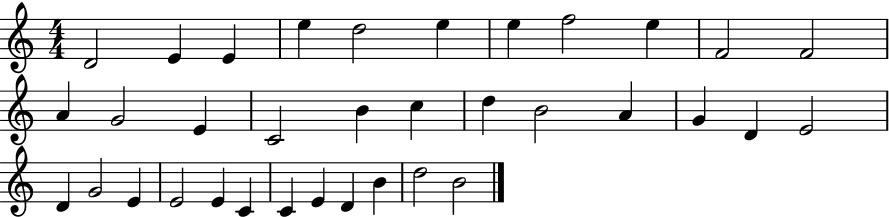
X:1
T:
M:4/4
L:1/8
K:C
D4 E2 E2 | e2 d4 e2 | e2 f4 e2 | F4 F4 |
A2 G4 E2 | C4 B2 c2 | d2 B4 A2 | G2 D2 E4 |
D2 G4 E2 | E4 E2 C2 | C2 E2 D2 B2 | d4 B4 |]